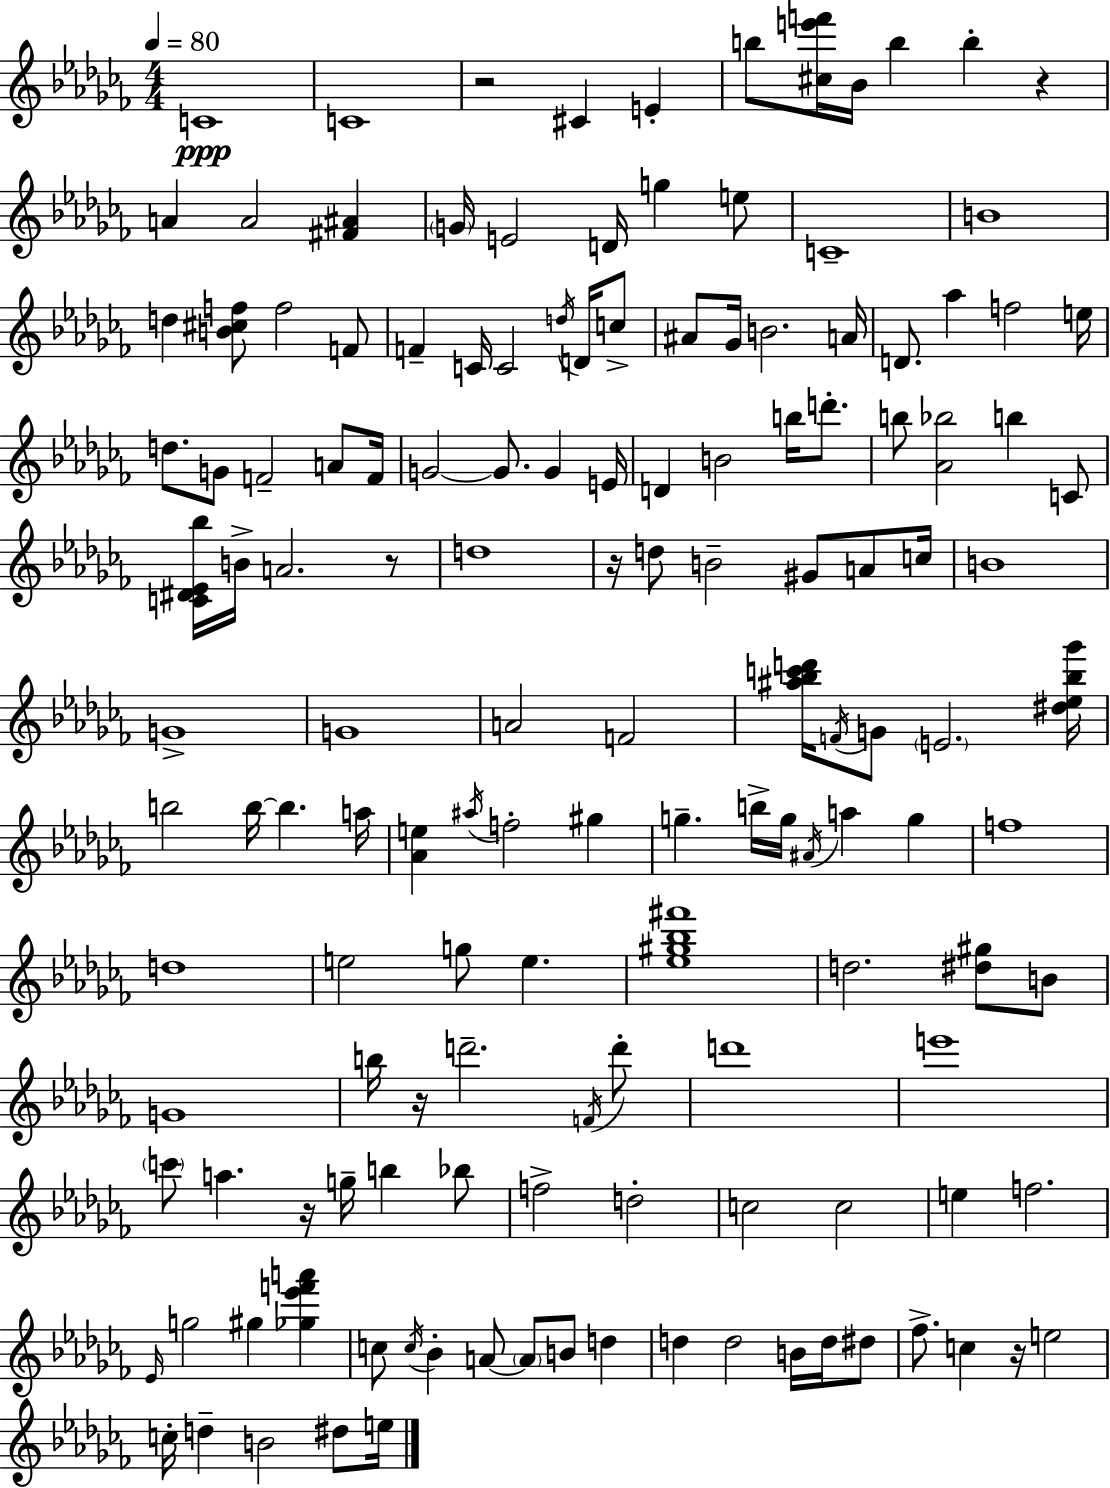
C4/w C4/w R/h C#4/q E4/q B5/e [C#5,E6,F6]/s Bb4/s B5/q B5/q R/q A4/q A4/h [F#4,A#4]/q G4/s E4/h D4/s G5/q E5/e C4/w B4/w D5/q [B4,C#5,F5]/e F5/h F4/e F4/q C4/s C4/h {D5/s} D4/s C5/e A#4/e Gb4/s B4/h. A4/s D4/e. Ab5/q F5/h E5/s D5/e. G4/e F4/h A4/e F4/s G4/h G4/e. G4/q E4/s D4/q B4/h B5/s D6/e. B5/e [Ab4,Bb5]/h B5/q C4/e [C4,D#4,Eb4,Bb5]/s B4/s A4/h. R/e D5/w R/s D5/e B4/h G#4/e A4/e C5/s B4/w G4/w G4/w A4/h F4/h [A#5,Bb5,C6,D6]/s {F4/s} G4/e E4/h. [D#5,Eb5,Bb5,Gb6]/s B5/h B5/s B5/q. A5/s [Ab4,E5]/q {A#5/s} F5/h G#5/q G5/q. B5/s G5/s {A#4/s} A5/q G5/q F5/w D5/w E5/h G5/e E5/q. [Eb5,G#5,Bb5,F#6]/w D5/h. [D#5,G#5]/e B4/e G4/w B5/s R/s D6/h. {F4/s} D6/e D6/w E6/w C6/e A5/q. R/s G5/s B5/q Bb5/e F5/h D5/h C5/h C5/h E5/q F5/h. {Eb4/s} G5/h G#5/q [Gb5,Eb6,F6,A6]/q C5/e {C5/s} Bb4/q A4/e A4/e B4/e D5/q D5/q D5/h B4/s D5/s D#5/e Fb5/e. C5/q R/s E5/h C5/s D5/q B4/h D#5/e E5/s